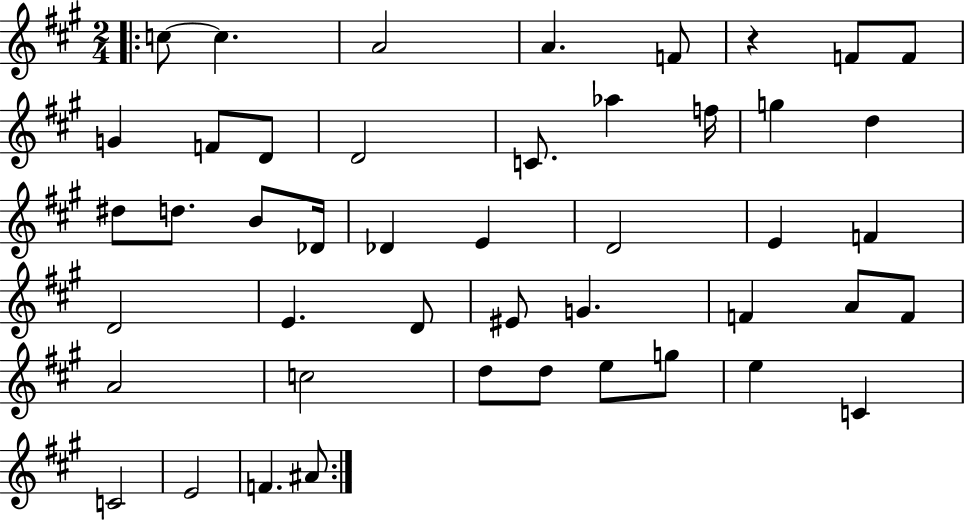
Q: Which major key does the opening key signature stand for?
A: A major